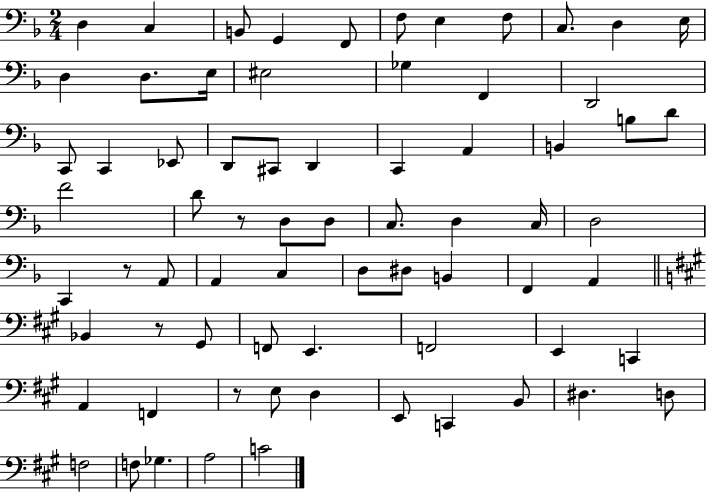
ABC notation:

X:1
T:
M:2/4
L:1/8
K:F clef=bass
D,2 C,2 | =B,, G,,2 F,, | F, E,2 F, | C,3/2 D,2 E,/2 |
D,2 D,3/2 E,/2 | ^E,4 | _G,2 F,,2 | D,,4 |
C,, C,,2 _E,, | D,, ^C,, D,,2 | C,,2 A,,2 | =B,,2 =B, D |
F4 | D z D, D, | C,3/2 D,2 C,/2 | D,4 |
C,,2 z A,, | A,,2 C,2 | D, ^D, =B,,2 | F,,2 A,,2 ||
K:A clef=bass
_B,,2 z G,, | =F,, E,,3 | =F,,4 | E,,2 =C,,2 |
A,,2 =F,,2 | z E, D,2 | E,, =C,,2 B,, | ^D,3 =D, |
=F,4 | =F, _G,3 | A,4 | =C4 |]